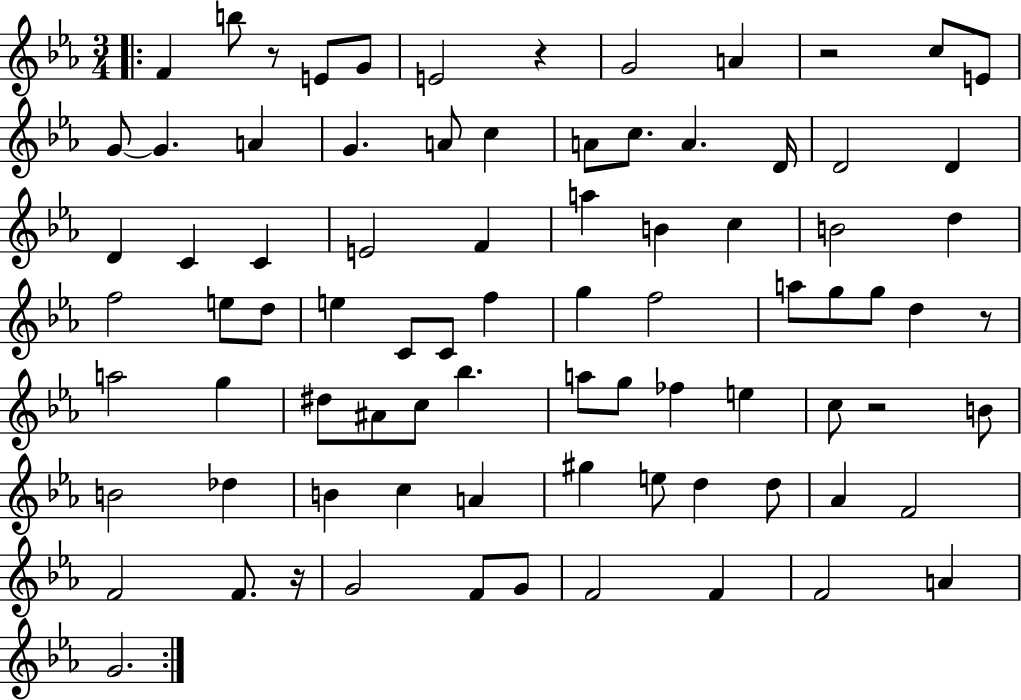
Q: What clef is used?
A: treble